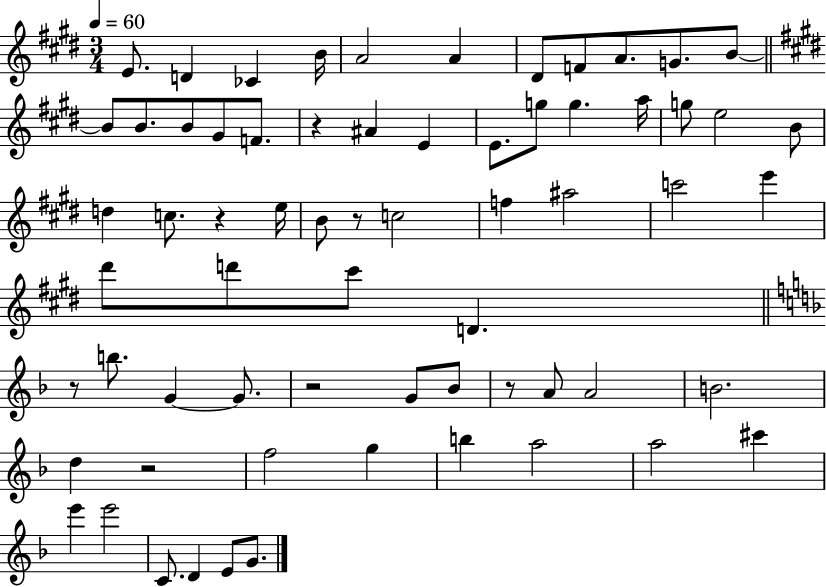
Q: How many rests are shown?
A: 7